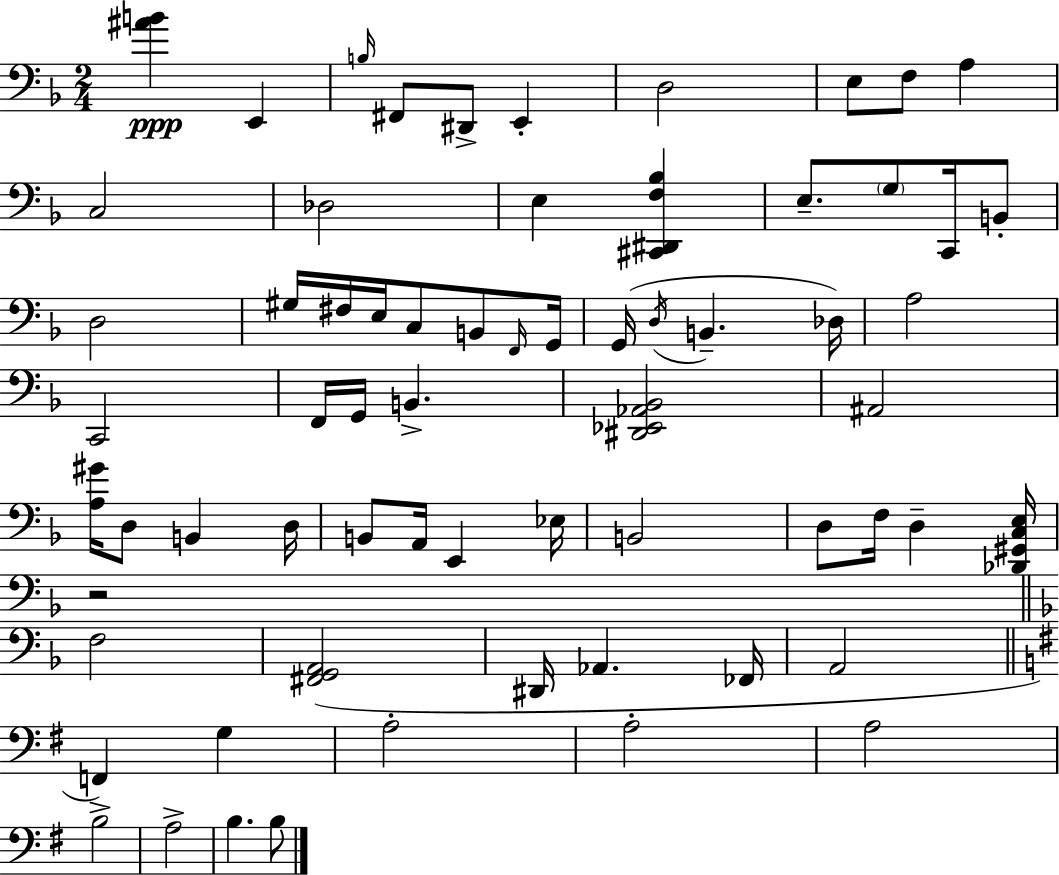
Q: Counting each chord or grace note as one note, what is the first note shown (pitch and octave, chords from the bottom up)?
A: [A#4,B4]